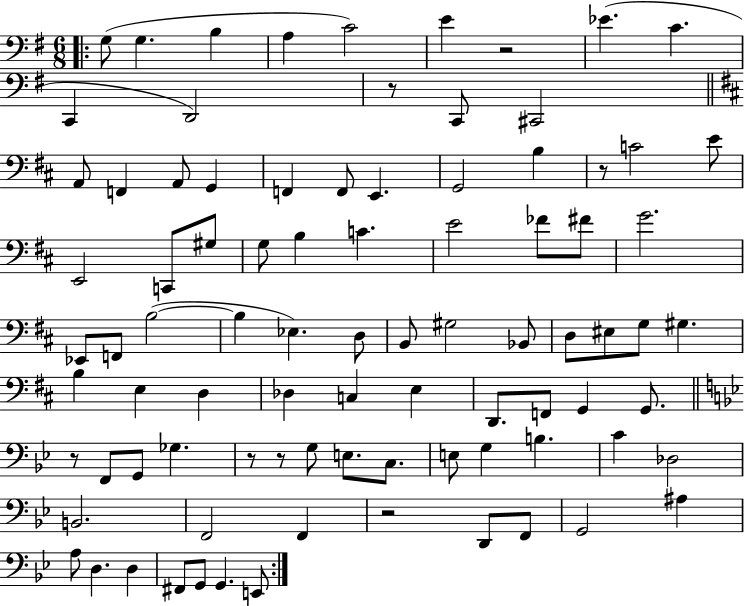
X:1
T:
M:6/8
L:1/8
K:G clef=bass
|: (G, G,3 B,2 | A,2 C4) | E2 z4 | (_E3 C3 |
C,,2 D,,4) | z C,, ^C,,4 ||
K:Bm clef=bass
A,, =F,,2 A,, G,,2 | =F,,2 =F,, E,,3 | G,,4 B,2 | z =C4 E |
E,,4 =C,, ^G, | G, B,2 =C3 | E4 _F ^F | G6 |
_E,, =F,, (B,4- | B,2 _E,3) D, | B,, ^G,4 _B,, | D, ^E, G, ^G,3 |
B,2 E,2 D,2 | _D,2 =C,2 E,2 | D,,3/2 =F,, G,,2 G,,3/2 ||
K:Gm clef=bass
z F,, G,, _G,3 | z z G, =E,3/2 C,3/2 | =E, G,2 =B,3 | C2 _D,4 |
=B,,6 | F,,4 F,,2 | z4 D,, F,, | G,,4 ^A,2 |
A, D,3 D,2 | ^F,, G,, G,,3 =E,, :|